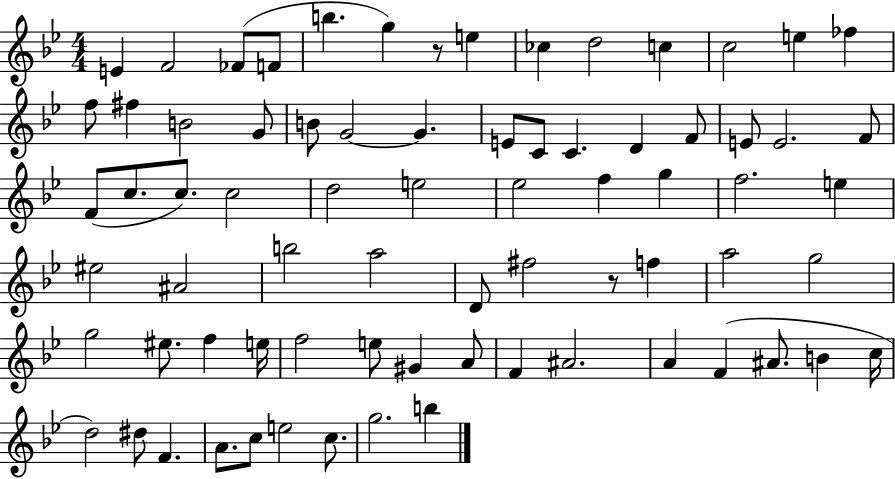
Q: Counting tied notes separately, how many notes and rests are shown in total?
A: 74